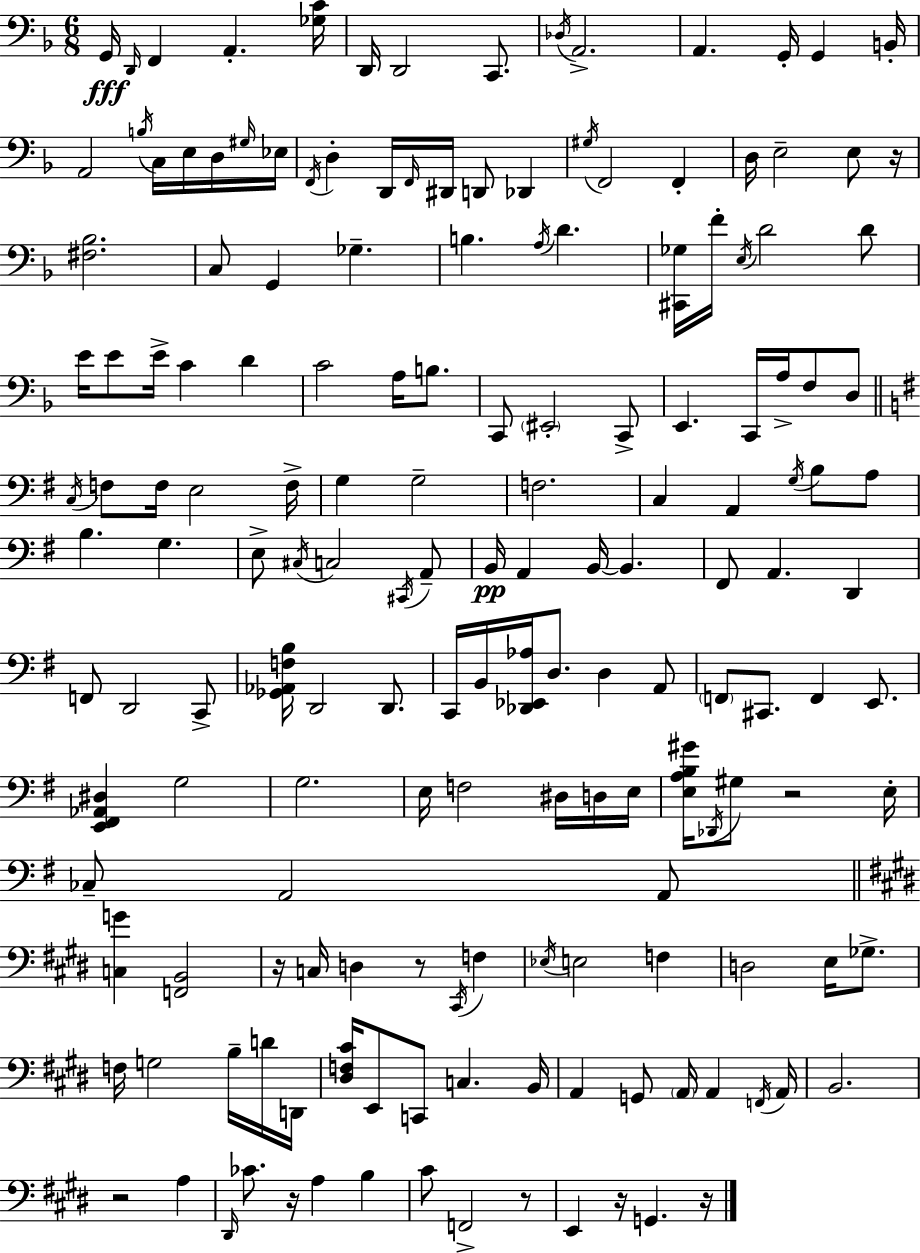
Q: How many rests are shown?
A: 9